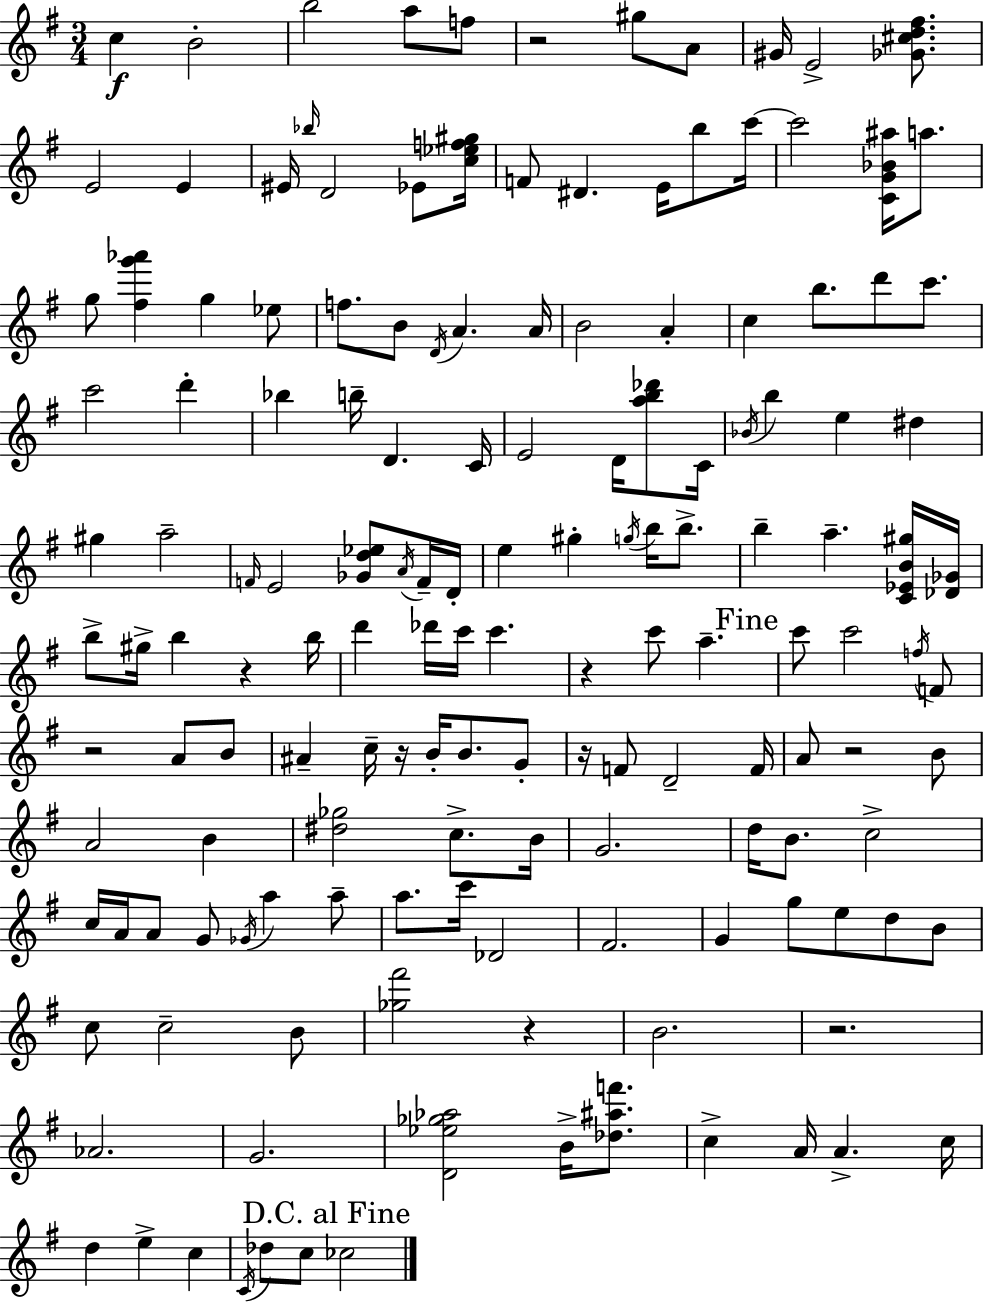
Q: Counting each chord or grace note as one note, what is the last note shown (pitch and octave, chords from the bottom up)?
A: Cb5